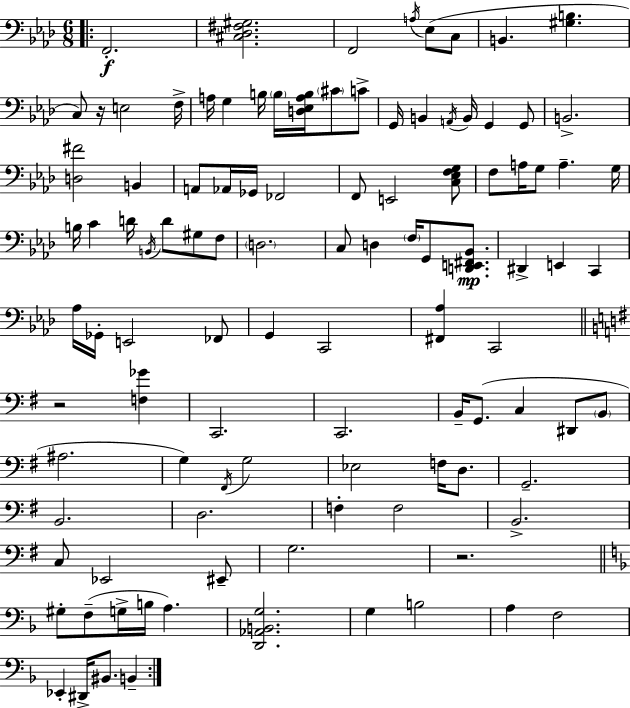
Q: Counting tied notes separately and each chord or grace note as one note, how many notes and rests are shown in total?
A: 105